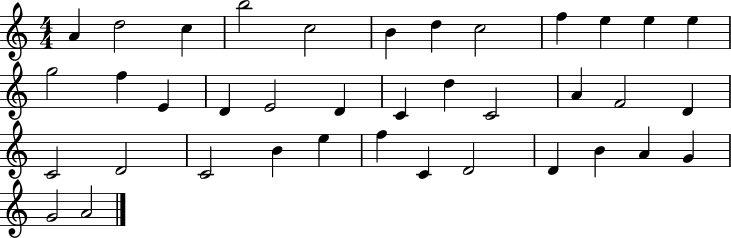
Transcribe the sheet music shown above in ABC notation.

X:1
T:
M:4/4
L:1/8
K:C
A2 d4 c2 | b4 c4 | B2 d2 c4 | f2 e2 e2 e2 |
g4 f2 E2 | D2 E4 D2 | C2 d2 C4 | A2 F4 D2 |
C4 D4 | C4 B2 e2 | f2 C2 D4 | D2 B2 A2 G2 |
G4 A4 |]